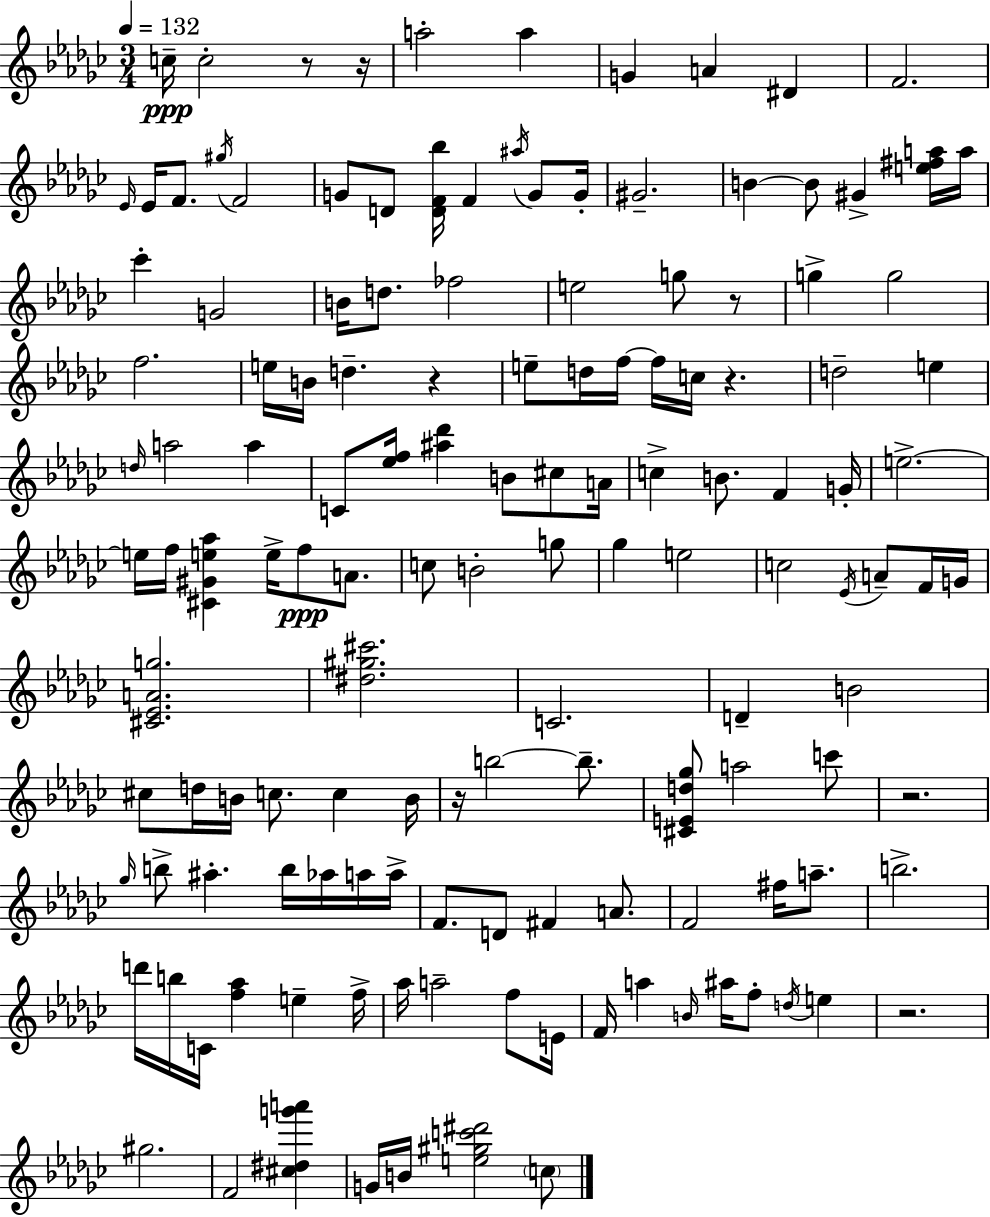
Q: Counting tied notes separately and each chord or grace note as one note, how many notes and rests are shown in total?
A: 139